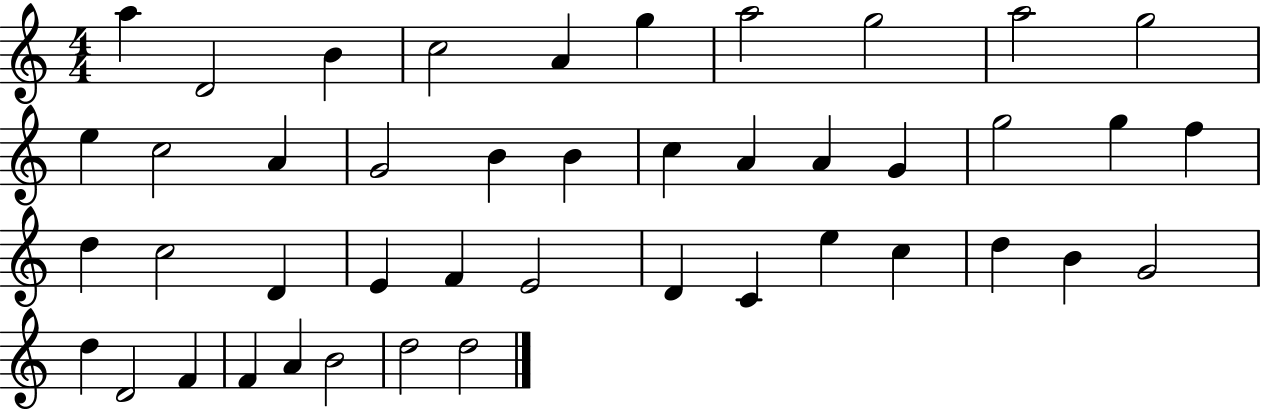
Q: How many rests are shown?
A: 0